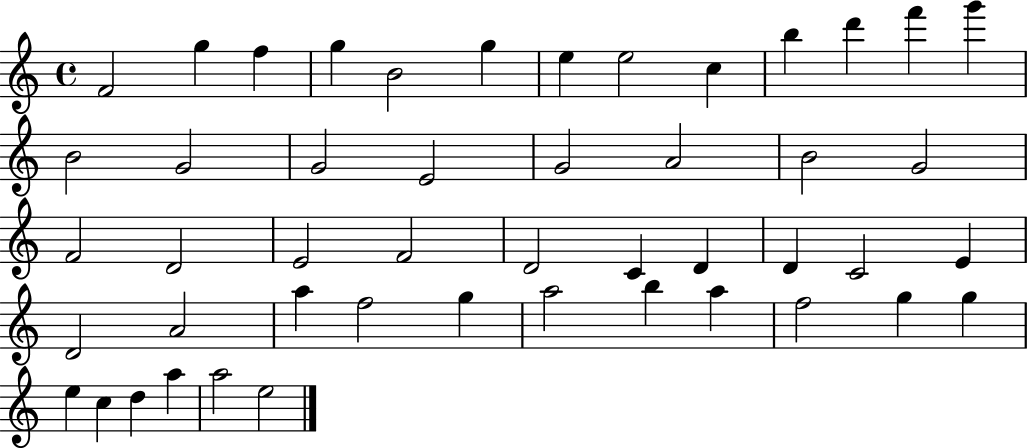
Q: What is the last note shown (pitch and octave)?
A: E5